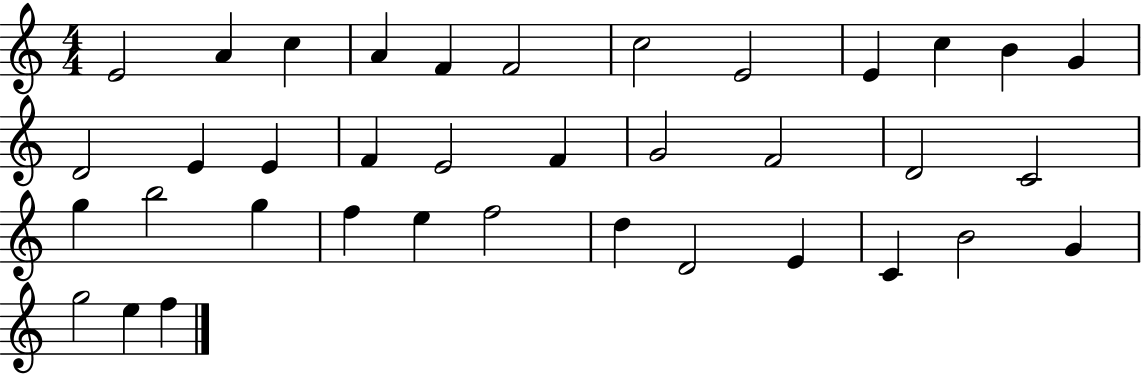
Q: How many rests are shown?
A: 0